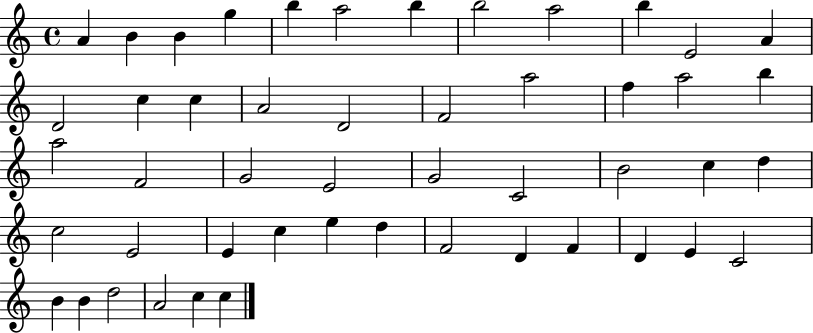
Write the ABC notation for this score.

X:1
T:
M:C
L:1/8
K:C
A2 B2 B2 g2 | b2 a4 b2 | b4 a4 | b2 E4 A2 |
D4 c2 c2 | A4 D4 | F4 a4 | f2 a4 b2 |
a4 F4 | G4 E4 | G4 C4 | B4 c2 d2 |
c4 E4 | E2 c2 e2 d2 | F4 D2 F2 | D2 E2 C4 |
B2 B2 d4 | A4 c2 c2 |]